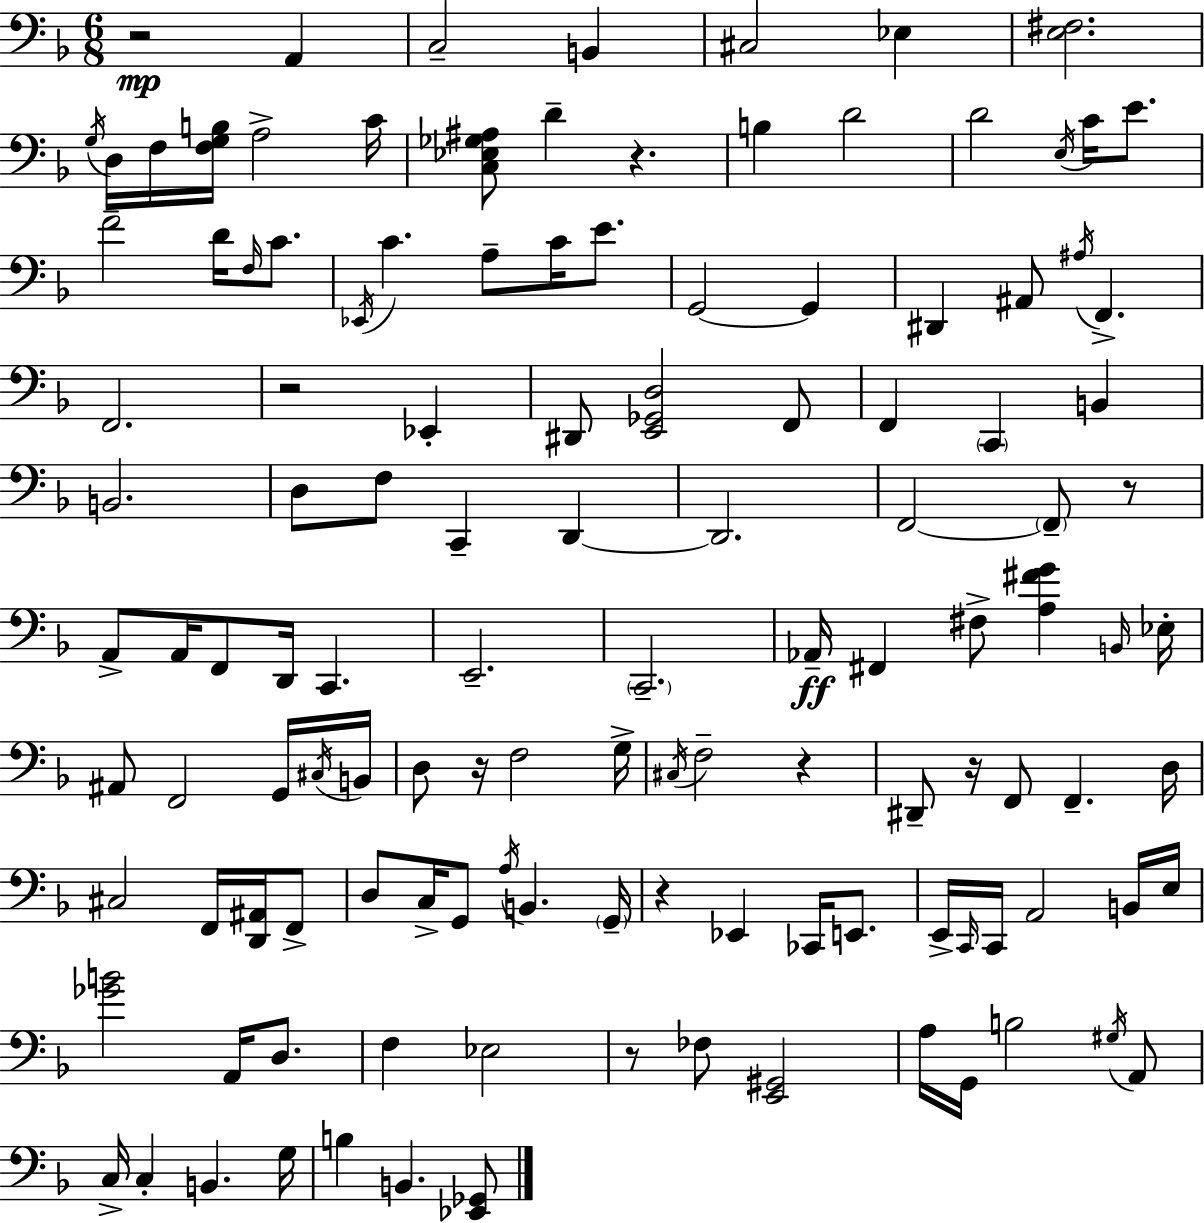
{
  \clef bass
  \numericTimeSignature
  \time 6/8
  \key d \minor
  r2\mp a,4 | c2-- b,4 | cis2 ees4 | <e fis>2. | \break \acciaccatura { g16 } d16 f16 <f g b>16 a2-> c'16 | <c ees ges ais>8 d'4-- r4. | b4 d'2 | d'2 \acciaccatura { e16 } c'16 e'8. | \break f'2-- d'16 \grace { f16 } c'8. | \acciaccatura { ees,16 } c'4. a8-- c'16 e'8. | g,2~ g,4 | dis,4 ais,8 \acciaccatura { ais16 } f,4.-> | \break f,2. | r2 ees,4-. | dis,8 <e, ges, d>2 f,8 | f,4 \parenthesize c,4 b,4 | \break b,2. | d8 f8 c,4-- d,4~ | d,2. | f,2~ \parenthesize f,8-- r8 | \break a,8-> a,16 f,8 d,16 c,4. | e,2.-- | \parenthesize c,2.-- | aes,16--\ff fis,4 fis8-> <a fis' g'>4 \grace { b,16 } ees16-. | \break ais,8 f,2 g,16 \acciaccatura { cis16 } b,16 | d8 r16 f2 g16-> | \acciaccatura { cis16 } f2-- r4 | dis,8-- r16 f,8 f,4.-- d16 | \break cis2 f,16 <d, ais,>16 f,8-> | d8 c16-> g,8 \acciaccatura { a16 } b,4. \parenthesize g,16-- | r4 ees,4 ces,16 e,8. | e,16-> \grace { c,16 } c,16 a,2 b,16 e16 | \break <ges' b'>2 a,16 d8. | f4 ees2 | r8 fes8 <e, gis,>2 | a16 g,16 b2 \acciaccatura { gis16 } a,8 | \break c16-> c4-. b,4. g16 | b4 b,4. <ees, ges,>8 | \bar "|."
}